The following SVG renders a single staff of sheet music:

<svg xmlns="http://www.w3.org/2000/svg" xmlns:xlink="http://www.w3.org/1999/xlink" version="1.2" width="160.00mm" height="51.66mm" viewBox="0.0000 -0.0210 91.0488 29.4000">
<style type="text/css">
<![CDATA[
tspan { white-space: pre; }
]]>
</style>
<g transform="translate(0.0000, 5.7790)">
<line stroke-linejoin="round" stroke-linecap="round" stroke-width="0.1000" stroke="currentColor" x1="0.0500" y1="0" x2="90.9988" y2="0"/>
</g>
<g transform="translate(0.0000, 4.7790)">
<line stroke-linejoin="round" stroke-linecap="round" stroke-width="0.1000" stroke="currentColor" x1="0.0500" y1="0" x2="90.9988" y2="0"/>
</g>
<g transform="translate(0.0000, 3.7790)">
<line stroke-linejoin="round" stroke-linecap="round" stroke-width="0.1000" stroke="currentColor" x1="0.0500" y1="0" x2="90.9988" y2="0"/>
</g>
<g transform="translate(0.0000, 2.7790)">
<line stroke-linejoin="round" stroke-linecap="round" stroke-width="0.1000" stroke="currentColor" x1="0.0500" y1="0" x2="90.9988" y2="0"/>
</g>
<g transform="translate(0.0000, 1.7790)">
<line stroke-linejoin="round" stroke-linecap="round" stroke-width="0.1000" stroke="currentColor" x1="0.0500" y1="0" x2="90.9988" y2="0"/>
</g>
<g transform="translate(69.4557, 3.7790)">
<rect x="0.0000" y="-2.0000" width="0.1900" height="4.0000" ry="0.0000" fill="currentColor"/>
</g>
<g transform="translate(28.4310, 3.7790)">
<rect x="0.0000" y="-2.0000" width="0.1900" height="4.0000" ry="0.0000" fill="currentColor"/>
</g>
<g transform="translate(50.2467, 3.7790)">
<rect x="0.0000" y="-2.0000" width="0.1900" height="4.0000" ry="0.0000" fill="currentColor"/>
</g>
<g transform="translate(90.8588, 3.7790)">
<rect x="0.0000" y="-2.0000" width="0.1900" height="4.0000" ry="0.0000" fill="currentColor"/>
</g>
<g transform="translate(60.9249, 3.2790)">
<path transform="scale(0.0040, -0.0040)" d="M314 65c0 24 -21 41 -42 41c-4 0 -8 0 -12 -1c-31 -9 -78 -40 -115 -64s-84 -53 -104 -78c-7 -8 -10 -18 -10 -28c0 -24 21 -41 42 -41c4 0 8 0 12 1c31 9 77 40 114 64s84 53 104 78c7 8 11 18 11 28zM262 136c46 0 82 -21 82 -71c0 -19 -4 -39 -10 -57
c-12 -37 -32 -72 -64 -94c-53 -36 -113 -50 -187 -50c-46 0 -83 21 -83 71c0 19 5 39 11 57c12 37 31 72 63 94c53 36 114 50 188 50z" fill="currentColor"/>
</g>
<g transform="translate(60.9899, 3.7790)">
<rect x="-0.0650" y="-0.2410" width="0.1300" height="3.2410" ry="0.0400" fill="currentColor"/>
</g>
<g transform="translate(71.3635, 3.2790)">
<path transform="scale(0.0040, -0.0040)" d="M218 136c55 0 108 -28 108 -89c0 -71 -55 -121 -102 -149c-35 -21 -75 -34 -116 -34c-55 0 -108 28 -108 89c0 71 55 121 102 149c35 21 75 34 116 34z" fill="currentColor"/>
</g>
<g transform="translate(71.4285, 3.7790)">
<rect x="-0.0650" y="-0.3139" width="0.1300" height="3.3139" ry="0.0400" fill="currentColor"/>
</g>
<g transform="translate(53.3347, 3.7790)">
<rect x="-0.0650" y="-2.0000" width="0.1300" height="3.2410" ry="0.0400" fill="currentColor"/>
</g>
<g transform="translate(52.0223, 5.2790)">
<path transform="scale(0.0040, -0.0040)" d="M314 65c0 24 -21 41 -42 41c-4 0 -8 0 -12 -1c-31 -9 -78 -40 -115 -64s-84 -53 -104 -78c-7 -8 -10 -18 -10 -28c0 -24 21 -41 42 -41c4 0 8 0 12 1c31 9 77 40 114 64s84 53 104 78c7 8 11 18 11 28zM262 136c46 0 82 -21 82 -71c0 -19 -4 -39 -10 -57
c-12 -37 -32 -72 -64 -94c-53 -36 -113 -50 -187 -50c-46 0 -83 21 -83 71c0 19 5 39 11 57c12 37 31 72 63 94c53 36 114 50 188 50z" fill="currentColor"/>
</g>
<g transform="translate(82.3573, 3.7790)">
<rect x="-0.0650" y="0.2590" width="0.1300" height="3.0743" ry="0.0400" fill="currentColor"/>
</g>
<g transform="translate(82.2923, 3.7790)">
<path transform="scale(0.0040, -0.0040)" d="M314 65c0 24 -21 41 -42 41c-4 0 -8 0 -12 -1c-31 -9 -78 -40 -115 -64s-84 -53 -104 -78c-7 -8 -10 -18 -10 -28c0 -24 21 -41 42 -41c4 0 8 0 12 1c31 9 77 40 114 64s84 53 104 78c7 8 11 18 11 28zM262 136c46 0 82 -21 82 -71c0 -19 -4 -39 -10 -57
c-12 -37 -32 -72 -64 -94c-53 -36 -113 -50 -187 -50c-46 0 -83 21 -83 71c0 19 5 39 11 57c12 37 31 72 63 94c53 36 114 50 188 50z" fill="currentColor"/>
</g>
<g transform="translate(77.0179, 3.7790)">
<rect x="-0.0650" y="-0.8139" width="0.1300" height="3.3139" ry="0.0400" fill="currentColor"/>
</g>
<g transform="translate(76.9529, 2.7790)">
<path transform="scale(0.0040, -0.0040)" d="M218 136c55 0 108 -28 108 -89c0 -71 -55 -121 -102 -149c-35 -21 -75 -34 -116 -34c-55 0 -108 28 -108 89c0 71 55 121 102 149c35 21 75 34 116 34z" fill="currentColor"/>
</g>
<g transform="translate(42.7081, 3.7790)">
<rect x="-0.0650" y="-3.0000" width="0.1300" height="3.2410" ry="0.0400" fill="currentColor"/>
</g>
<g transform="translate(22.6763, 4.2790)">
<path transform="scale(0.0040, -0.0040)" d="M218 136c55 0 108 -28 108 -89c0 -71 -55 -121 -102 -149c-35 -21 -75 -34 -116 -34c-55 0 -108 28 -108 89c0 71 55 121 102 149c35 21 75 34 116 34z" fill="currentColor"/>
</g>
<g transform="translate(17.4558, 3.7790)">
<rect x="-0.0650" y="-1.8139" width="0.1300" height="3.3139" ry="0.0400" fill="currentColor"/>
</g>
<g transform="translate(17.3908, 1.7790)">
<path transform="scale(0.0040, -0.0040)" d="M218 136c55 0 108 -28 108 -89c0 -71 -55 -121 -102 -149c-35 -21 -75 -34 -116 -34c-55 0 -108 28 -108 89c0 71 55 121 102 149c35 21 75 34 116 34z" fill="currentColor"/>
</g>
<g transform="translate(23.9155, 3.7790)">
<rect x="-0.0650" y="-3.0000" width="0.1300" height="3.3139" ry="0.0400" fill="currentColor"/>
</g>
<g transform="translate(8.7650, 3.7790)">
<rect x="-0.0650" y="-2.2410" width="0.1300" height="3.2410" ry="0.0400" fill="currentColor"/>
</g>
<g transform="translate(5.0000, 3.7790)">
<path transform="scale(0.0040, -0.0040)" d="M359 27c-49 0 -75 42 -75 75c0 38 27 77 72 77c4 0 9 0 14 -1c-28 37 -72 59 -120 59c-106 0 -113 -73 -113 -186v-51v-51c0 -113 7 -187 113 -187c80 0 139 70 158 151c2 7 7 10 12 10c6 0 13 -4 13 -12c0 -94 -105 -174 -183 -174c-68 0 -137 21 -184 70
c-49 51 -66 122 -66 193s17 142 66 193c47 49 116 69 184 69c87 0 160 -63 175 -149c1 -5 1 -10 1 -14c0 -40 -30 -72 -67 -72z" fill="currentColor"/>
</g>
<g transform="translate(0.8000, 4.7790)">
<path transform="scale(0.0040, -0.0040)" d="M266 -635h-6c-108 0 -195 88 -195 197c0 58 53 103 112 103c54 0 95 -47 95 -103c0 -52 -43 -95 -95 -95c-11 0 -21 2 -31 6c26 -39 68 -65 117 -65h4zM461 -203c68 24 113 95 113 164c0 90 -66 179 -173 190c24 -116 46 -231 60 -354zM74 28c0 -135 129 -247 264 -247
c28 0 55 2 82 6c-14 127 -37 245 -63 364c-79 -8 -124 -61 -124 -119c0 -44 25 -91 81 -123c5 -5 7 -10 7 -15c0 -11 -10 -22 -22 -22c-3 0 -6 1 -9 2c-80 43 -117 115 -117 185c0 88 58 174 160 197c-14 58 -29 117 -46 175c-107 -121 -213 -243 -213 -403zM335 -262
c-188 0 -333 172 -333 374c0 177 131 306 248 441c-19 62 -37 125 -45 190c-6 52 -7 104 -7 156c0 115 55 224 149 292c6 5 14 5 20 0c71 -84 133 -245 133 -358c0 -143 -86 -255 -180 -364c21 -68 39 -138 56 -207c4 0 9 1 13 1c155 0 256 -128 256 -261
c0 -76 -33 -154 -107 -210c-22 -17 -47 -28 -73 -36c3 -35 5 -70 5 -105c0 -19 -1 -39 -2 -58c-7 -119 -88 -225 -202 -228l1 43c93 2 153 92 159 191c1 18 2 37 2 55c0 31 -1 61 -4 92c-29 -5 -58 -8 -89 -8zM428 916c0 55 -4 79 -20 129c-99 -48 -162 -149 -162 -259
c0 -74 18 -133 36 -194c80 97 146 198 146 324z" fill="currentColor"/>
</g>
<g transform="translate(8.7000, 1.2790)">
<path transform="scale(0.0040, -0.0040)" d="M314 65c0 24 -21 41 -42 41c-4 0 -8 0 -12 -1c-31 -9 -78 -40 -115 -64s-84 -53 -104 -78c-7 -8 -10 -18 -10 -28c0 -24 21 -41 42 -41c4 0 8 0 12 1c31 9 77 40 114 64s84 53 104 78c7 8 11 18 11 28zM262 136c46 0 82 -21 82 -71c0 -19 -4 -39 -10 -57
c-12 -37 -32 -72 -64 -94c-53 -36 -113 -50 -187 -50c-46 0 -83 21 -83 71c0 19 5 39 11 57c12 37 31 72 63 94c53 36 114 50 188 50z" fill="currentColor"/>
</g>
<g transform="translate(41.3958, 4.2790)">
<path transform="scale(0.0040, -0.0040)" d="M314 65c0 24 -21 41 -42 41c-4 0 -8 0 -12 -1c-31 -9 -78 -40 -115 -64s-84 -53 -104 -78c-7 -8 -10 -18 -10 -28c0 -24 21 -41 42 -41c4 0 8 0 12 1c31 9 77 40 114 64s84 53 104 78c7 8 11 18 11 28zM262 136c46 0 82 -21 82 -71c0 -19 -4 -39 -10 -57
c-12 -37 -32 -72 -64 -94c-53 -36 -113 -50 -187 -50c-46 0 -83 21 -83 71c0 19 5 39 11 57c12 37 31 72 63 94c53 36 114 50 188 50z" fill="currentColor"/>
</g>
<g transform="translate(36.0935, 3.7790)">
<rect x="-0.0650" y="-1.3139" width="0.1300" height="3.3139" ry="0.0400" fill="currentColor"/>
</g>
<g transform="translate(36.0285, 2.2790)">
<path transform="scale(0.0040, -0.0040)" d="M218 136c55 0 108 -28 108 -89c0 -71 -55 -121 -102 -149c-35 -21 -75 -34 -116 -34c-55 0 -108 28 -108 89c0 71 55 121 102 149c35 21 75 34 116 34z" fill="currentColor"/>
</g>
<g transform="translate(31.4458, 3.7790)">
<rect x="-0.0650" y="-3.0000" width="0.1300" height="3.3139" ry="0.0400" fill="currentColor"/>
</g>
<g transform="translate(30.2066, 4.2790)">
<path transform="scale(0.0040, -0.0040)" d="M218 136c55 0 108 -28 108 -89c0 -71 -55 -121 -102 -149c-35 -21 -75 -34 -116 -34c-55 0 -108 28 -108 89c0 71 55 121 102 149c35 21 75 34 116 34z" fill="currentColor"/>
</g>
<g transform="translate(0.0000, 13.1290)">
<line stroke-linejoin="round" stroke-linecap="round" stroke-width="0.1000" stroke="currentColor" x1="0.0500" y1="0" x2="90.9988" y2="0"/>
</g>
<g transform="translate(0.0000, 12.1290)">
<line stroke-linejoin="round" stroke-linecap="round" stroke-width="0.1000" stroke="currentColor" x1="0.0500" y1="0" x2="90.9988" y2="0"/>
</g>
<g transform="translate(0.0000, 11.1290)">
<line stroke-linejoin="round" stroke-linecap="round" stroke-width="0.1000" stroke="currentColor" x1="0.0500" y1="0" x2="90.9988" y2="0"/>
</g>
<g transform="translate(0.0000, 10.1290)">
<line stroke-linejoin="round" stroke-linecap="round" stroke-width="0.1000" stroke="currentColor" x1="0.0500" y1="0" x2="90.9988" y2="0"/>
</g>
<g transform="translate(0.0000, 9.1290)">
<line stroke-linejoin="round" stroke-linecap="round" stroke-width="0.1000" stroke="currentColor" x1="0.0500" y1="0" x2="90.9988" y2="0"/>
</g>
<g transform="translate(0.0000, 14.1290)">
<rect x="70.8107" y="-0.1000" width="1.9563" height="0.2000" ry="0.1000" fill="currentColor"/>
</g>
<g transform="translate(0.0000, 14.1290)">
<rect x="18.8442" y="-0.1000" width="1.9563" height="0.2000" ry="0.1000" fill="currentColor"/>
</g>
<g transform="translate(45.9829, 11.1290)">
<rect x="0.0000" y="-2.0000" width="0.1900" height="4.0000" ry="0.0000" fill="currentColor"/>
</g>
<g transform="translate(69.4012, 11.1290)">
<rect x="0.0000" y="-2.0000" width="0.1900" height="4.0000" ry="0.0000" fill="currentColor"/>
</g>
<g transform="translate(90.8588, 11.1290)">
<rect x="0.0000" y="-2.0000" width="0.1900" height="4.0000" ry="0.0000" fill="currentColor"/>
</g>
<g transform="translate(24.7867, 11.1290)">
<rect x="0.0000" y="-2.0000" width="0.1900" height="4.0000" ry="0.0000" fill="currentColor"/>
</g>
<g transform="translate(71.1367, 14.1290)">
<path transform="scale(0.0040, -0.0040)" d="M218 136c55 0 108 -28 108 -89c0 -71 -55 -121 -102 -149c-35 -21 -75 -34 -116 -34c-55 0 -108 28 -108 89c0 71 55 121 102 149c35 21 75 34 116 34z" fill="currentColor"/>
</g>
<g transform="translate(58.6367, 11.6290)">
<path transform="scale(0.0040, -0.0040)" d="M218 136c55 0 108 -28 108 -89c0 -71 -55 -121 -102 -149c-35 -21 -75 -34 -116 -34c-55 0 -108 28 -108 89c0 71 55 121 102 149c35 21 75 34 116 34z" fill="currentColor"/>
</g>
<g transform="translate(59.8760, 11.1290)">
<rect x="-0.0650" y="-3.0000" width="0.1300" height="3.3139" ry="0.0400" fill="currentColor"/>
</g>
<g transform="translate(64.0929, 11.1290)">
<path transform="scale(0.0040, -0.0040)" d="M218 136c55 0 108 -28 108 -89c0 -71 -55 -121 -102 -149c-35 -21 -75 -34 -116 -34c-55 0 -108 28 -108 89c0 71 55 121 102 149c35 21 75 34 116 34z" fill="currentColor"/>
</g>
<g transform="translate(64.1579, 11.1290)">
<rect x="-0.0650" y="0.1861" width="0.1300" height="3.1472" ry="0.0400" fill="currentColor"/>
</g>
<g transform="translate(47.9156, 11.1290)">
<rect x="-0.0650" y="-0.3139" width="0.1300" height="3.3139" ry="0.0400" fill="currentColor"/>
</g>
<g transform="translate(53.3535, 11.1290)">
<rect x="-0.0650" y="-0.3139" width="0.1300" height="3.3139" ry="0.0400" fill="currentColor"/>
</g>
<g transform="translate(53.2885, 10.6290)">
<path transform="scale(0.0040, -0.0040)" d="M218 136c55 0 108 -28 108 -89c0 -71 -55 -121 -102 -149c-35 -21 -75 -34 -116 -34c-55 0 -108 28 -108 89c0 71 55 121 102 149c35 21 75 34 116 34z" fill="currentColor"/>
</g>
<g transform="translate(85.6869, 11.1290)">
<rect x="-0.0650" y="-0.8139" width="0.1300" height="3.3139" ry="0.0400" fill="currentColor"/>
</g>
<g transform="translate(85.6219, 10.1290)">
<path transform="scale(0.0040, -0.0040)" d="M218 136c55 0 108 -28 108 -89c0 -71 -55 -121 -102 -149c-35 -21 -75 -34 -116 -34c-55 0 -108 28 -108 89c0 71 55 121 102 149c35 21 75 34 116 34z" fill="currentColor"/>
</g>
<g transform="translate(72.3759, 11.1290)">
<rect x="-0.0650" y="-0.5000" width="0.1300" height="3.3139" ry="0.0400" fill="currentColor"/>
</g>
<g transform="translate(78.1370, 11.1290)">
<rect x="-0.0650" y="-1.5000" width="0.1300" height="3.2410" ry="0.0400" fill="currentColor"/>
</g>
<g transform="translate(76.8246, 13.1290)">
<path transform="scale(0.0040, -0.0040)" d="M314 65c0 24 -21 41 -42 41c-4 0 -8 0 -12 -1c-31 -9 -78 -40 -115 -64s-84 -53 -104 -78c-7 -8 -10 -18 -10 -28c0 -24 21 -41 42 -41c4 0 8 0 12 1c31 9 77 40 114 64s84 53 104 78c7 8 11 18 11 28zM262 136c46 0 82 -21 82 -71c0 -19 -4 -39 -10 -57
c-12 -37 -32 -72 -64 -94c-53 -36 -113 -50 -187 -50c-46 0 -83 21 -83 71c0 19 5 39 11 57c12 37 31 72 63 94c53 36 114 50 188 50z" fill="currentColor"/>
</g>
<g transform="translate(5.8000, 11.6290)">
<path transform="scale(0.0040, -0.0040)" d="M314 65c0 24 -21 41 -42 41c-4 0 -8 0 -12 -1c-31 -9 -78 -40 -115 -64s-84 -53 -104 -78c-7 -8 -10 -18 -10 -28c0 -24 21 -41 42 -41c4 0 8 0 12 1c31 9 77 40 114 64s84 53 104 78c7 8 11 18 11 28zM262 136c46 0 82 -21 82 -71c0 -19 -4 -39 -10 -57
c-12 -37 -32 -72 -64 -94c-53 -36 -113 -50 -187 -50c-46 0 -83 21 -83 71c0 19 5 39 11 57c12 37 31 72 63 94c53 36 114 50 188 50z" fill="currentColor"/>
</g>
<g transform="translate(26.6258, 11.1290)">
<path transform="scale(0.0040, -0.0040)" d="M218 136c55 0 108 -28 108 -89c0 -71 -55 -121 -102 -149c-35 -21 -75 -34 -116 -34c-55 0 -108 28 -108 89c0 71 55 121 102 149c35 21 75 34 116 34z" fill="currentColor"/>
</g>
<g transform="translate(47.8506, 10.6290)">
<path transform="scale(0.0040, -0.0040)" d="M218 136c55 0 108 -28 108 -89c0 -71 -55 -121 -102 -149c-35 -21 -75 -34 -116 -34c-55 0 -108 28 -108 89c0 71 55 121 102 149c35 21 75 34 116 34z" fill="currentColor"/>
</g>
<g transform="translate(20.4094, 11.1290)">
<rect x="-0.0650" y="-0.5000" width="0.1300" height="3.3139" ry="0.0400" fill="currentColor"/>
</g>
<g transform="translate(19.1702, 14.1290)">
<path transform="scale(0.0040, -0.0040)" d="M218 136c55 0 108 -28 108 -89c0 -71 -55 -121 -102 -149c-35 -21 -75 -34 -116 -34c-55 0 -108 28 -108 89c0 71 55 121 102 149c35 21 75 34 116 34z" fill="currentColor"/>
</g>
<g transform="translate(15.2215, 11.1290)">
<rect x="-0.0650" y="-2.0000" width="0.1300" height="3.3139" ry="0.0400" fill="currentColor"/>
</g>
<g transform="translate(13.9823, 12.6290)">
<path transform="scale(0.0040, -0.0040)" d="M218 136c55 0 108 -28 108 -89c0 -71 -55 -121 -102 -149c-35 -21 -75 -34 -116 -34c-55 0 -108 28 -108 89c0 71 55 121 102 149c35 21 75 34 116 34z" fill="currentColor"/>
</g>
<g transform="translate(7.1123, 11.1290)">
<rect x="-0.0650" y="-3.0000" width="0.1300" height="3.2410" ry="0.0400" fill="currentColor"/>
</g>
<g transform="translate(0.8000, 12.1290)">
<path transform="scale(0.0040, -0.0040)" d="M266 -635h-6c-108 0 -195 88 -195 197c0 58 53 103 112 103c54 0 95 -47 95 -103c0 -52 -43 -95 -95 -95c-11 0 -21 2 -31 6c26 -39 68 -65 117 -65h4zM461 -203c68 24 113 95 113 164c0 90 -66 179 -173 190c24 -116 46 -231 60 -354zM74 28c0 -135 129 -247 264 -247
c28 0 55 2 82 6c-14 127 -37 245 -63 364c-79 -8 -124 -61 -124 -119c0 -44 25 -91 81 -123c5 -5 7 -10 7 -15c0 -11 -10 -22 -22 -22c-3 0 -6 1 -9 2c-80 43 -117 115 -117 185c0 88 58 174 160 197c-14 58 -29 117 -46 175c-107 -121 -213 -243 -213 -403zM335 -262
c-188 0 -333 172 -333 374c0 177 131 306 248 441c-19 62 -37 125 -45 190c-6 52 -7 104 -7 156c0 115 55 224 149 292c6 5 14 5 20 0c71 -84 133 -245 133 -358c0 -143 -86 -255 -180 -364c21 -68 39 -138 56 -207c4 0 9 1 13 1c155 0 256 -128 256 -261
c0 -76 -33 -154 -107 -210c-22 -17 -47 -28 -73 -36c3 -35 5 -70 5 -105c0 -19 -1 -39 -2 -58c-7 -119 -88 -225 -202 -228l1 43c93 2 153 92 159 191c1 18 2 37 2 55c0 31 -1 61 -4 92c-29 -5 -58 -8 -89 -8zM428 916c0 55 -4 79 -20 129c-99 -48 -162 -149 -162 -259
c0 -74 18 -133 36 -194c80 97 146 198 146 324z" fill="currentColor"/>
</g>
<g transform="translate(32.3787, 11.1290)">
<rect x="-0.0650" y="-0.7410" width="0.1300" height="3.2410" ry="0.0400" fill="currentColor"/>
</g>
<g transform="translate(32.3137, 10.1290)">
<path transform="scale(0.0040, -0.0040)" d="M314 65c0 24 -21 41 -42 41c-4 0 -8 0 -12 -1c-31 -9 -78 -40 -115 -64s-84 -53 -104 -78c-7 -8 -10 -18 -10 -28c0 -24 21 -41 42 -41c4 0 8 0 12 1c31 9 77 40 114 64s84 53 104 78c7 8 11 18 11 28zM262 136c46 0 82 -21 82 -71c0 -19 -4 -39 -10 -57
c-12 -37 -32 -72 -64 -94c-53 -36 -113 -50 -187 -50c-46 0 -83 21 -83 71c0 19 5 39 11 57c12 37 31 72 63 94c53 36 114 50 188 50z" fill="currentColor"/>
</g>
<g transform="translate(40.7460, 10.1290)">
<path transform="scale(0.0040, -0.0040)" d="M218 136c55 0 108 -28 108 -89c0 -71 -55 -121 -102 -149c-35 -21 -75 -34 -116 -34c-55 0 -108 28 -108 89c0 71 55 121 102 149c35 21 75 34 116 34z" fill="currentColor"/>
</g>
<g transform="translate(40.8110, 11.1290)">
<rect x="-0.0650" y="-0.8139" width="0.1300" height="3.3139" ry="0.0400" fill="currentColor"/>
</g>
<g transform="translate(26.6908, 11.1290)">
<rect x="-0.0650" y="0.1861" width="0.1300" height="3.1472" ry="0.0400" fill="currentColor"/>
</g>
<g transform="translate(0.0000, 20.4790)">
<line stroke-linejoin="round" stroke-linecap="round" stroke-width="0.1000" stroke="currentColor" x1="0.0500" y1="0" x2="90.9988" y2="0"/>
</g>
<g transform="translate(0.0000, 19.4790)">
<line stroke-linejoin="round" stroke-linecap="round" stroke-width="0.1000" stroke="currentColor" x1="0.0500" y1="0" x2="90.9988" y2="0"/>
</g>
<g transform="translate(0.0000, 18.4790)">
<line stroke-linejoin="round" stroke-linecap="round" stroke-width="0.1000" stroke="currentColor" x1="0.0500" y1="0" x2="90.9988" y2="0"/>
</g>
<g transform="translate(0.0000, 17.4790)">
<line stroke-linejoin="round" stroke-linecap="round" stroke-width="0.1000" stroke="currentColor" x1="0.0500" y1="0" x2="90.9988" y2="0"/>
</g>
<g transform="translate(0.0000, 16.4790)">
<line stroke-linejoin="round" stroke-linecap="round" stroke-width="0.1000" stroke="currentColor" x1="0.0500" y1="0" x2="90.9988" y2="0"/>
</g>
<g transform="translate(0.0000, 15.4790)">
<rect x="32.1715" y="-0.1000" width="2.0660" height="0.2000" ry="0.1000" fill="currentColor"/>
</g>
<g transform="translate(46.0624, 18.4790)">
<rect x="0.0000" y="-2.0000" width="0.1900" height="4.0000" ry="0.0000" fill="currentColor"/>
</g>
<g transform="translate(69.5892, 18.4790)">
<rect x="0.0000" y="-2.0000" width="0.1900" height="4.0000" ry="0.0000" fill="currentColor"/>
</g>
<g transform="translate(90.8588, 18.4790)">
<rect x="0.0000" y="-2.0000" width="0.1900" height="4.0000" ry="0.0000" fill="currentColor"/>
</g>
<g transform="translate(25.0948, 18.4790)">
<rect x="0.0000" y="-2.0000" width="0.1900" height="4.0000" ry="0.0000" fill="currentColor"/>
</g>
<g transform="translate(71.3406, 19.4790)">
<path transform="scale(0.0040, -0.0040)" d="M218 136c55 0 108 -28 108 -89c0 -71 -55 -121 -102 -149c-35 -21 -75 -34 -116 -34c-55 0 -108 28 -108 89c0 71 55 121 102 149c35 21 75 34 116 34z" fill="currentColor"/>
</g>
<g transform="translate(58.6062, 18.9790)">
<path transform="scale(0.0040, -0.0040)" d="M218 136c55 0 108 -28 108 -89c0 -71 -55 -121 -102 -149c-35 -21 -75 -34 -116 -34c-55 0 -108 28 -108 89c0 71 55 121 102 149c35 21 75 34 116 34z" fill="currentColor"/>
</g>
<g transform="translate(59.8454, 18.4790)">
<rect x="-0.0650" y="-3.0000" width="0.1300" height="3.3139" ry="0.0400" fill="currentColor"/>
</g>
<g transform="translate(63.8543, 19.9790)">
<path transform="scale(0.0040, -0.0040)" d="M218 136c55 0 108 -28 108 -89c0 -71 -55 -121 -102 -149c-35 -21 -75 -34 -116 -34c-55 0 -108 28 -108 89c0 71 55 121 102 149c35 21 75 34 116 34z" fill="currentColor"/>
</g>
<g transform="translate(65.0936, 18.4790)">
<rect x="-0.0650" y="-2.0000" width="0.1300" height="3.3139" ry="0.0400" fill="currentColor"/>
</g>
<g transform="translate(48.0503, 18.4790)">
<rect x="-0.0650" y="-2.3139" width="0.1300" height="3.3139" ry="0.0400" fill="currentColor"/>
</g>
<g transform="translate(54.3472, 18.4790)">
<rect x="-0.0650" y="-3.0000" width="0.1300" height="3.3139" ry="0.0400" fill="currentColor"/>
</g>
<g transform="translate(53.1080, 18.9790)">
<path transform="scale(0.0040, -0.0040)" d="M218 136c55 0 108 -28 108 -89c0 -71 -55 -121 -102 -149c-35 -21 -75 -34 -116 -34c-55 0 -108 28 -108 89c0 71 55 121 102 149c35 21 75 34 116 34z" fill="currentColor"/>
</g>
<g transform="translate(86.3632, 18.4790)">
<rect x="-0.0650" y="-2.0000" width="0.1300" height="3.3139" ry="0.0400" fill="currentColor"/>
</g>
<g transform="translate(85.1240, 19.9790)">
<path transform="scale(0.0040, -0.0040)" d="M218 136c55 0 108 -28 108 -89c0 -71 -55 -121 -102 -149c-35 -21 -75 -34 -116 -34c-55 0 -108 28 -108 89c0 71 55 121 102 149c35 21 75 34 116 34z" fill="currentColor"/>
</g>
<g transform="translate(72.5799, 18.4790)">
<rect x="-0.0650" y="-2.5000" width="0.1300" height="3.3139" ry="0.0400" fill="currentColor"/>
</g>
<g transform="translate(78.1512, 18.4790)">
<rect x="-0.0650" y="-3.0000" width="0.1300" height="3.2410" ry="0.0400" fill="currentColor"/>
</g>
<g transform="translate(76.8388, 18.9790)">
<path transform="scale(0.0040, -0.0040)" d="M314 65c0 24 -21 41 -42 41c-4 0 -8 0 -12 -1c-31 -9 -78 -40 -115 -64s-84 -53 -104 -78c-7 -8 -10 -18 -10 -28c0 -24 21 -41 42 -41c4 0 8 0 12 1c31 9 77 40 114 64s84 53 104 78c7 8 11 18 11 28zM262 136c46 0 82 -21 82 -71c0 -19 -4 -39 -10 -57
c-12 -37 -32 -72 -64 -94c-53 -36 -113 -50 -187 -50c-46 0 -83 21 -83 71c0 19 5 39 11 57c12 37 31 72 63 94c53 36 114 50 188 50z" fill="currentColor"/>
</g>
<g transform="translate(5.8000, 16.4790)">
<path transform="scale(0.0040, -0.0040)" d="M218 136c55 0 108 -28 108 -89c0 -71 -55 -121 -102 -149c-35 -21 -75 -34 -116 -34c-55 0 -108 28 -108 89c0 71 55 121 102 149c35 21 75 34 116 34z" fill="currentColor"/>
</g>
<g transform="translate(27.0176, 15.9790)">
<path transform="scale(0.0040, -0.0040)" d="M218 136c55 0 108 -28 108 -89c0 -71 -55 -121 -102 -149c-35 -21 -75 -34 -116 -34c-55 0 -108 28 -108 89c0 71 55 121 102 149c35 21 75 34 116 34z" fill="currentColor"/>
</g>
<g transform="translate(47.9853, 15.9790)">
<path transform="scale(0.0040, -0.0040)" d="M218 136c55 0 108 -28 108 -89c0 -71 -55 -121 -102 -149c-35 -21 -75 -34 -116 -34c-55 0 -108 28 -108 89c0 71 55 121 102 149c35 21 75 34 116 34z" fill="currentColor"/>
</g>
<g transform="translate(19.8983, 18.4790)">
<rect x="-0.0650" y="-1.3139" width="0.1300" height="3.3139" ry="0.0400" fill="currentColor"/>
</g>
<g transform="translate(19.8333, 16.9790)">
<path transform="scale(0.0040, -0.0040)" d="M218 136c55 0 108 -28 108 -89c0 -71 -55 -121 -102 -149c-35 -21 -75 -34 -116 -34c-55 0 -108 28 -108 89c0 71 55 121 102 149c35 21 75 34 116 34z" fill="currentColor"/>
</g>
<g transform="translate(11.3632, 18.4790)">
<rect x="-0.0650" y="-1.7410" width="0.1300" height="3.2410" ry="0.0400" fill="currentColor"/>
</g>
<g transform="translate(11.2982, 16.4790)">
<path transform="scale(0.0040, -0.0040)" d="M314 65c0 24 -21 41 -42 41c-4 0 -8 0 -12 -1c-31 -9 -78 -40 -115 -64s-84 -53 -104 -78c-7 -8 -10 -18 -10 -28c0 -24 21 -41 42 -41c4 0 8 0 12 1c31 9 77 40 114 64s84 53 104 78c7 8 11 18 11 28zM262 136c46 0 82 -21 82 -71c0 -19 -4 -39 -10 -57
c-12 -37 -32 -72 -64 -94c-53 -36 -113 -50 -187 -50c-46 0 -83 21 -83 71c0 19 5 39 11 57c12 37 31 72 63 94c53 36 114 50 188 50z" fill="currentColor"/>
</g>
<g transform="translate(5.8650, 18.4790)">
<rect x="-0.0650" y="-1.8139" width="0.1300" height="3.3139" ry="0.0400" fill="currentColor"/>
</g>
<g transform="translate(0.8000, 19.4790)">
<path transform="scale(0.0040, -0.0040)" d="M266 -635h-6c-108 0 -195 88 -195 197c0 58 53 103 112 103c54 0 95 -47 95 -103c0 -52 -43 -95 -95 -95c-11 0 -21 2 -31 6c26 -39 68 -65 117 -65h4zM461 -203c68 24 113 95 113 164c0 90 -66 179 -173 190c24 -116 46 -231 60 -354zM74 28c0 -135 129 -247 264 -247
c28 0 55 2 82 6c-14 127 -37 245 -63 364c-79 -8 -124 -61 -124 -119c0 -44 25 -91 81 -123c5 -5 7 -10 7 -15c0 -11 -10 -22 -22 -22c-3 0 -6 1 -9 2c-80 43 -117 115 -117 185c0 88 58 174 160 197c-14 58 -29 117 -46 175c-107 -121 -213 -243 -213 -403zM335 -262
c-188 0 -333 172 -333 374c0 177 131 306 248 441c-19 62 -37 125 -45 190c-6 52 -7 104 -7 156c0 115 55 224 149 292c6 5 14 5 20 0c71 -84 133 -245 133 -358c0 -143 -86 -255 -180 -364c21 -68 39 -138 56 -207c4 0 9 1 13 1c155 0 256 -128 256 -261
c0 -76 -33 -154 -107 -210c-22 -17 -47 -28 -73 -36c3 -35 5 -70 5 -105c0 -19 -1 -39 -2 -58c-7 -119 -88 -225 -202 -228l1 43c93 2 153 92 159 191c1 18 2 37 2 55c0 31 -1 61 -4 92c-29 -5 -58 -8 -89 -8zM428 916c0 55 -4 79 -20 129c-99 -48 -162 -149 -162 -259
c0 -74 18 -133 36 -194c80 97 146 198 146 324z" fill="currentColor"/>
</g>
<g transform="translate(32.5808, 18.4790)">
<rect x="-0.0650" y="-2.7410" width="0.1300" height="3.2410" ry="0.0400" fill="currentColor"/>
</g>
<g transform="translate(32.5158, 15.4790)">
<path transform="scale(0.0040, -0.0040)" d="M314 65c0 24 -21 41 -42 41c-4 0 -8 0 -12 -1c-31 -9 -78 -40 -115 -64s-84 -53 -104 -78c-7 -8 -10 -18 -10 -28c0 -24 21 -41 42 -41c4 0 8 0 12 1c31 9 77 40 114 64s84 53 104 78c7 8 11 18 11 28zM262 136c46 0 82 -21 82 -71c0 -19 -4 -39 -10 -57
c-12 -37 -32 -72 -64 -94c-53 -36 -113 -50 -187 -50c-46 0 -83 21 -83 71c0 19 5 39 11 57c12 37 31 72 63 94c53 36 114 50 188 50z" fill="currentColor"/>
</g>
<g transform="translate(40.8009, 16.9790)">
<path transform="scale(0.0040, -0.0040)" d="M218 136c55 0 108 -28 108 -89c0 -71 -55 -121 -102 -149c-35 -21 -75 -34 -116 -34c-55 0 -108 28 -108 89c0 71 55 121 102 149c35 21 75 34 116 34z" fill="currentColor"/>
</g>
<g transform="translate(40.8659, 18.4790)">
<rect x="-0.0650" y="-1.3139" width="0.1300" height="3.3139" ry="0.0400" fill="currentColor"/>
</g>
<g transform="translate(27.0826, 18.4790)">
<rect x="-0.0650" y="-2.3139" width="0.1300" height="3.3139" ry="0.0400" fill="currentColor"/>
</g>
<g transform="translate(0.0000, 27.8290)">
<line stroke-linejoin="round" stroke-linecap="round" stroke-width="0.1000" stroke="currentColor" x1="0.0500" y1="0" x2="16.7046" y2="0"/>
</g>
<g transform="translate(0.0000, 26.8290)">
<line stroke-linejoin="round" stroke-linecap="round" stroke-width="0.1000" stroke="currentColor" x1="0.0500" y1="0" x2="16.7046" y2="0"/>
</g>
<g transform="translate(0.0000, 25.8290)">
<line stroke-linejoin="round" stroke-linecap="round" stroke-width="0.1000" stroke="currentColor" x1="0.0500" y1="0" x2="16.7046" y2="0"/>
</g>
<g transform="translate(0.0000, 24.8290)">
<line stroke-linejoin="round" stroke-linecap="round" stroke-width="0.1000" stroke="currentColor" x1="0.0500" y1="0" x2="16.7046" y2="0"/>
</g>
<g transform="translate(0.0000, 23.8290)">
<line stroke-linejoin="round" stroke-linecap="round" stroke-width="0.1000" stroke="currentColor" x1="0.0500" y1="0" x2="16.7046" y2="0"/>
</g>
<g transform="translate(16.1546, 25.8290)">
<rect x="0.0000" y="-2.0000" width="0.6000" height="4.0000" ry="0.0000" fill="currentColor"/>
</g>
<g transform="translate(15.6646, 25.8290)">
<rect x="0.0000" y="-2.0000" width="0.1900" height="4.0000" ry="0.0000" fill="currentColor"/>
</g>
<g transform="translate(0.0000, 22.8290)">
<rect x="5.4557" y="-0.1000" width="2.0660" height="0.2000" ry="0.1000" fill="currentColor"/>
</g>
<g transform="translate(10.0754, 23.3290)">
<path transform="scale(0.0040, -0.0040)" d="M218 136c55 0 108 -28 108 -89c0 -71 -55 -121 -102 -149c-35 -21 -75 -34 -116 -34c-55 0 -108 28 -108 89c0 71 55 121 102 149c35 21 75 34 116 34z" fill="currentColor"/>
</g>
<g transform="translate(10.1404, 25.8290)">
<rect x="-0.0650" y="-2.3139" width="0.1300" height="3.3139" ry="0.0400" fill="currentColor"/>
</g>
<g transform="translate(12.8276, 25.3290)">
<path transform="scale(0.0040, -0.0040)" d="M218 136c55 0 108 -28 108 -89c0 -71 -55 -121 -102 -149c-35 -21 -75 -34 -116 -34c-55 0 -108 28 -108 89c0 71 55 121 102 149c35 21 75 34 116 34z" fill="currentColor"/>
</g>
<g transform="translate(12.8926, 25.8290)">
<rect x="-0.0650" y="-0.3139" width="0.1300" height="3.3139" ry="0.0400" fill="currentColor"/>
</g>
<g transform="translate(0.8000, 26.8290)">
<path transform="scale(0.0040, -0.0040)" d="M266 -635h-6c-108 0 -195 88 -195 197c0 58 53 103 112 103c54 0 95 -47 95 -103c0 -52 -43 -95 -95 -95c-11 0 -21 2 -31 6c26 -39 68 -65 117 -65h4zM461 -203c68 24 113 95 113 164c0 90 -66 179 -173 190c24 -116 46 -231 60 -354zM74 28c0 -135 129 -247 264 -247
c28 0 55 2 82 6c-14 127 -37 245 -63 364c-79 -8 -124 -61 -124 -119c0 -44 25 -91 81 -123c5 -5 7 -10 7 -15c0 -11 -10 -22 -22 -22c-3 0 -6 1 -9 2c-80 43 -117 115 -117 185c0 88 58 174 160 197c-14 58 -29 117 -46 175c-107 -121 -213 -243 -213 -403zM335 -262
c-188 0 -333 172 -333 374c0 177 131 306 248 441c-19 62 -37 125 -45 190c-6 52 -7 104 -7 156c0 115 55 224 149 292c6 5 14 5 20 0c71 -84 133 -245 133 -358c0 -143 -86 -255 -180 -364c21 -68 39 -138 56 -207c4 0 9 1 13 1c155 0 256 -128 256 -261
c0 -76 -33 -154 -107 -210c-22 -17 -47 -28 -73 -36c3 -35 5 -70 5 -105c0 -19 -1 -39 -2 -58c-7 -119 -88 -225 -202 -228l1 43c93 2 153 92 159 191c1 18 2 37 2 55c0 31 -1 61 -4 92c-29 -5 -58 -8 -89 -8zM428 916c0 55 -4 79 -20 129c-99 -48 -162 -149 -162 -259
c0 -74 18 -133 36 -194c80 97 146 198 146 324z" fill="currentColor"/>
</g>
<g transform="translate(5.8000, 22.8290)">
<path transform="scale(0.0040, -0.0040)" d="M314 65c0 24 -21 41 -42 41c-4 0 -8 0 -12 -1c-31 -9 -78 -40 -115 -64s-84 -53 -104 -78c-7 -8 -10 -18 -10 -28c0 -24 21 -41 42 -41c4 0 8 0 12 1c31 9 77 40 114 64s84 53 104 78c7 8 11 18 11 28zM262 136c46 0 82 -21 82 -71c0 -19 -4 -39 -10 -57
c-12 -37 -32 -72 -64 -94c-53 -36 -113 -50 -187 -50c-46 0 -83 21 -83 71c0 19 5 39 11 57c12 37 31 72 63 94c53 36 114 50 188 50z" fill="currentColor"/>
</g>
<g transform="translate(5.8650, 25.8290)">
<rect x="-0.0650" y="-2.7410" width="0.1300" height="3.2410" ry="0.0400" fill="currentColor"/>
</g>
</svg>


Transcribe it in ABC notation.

X:1
T:
M:C
L:1/8
K:C
g4 f2 A2 | A2 e2 A4 | F4 c4 | c2 d2 B4 |
A4 F2 C2 | B2 d4 d2 | c2 c2 A2 B2 | C2 E4 d2 |
f2 f4 e2 | g2 a4 e2 | g2 A2 A2 F2 | G2 A4 F2 |
a4 g2 c2 |]